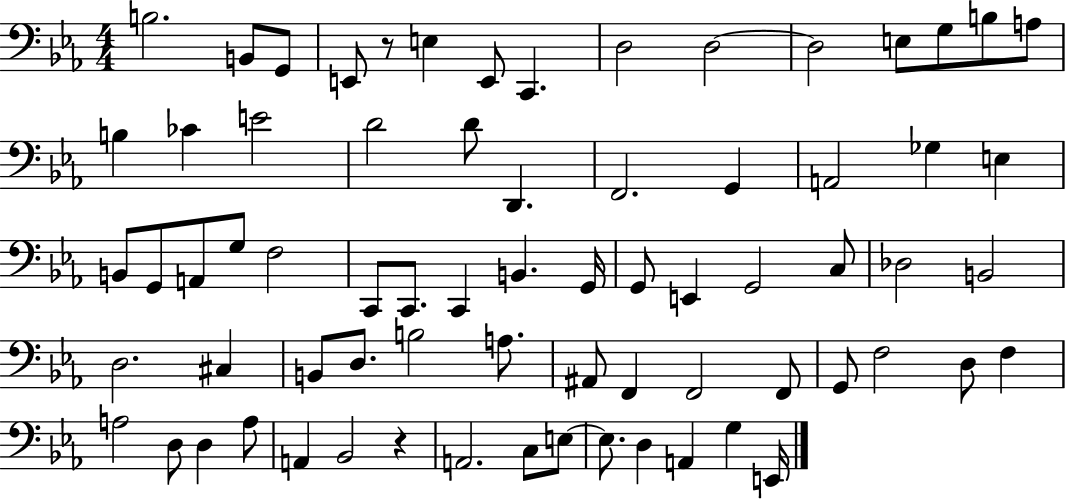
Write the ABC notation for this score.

X:1
T:
M:4/4
L:1/8
K:Eb clef=bass
=B,6 =B,, G,, | =E,, z =E,2 =E,, C,,3 | D,4 D,4- | D,4 =E, G, =B, =A, |
=B,2 _C2 =E4 | D4 D D,,3 | F,,6 G,,2 | =A,,4 _G,2 =E,2 |
=B,, G,, =A,, G, F,4 | C,, C,,3/2 C,,2 =B,,3 G,,/2 | G,, =E,,2 G,,4 C, | _D,4 =B,,4 |
D,6 ^C,2 | =B,, D,3/2 =B,4 =A,3/2 | ^A,, F,,2 F,,4 F,, | G,, F,4 D, F,2 |
=A,4 D, D,2 =A, | =A,,2 B,,4 z2 | =A,,6 C, =E,- | =E,3/2 D,2 =A,,2 G,2 =E,,/2 |]